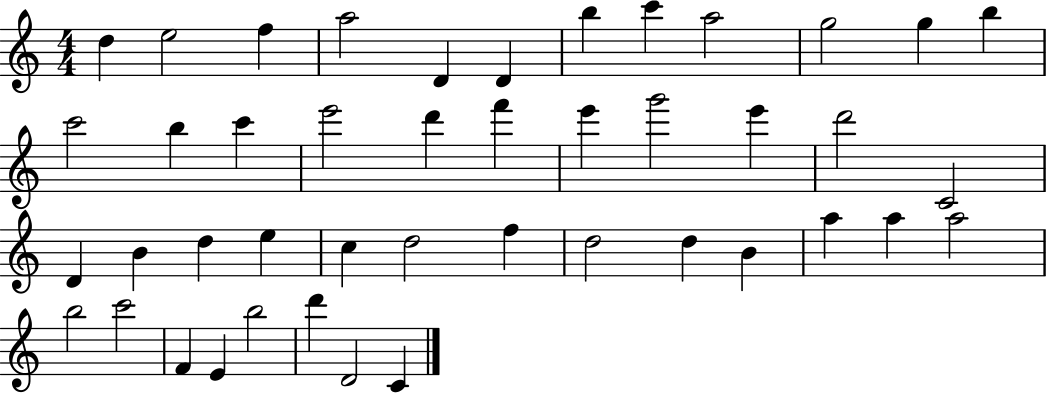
{
  \clef treble
  \numericTimeSignature
  \time 4/4
  \key c \major
  d''4 e''2 f''4 | a''2 d'4 d'4 | b''4 c'''4 a''2 | g''2 g''4 b''4 | \break c'''2 b''4 c'''4 | e'''2 d'''4 f'''4 | e'''4 g'''2 e'''4 | d'''2 c'2 | \break d'4 b'4 d''4 e''4 | c''4 d''2 f''4 | d''2 d''4 b'4 | a''4 a''4 a''2 | \break b''2 c'''2 | f'4 e'4 b''2 | d'''4 d'2 c'4 | \bar "|."
}